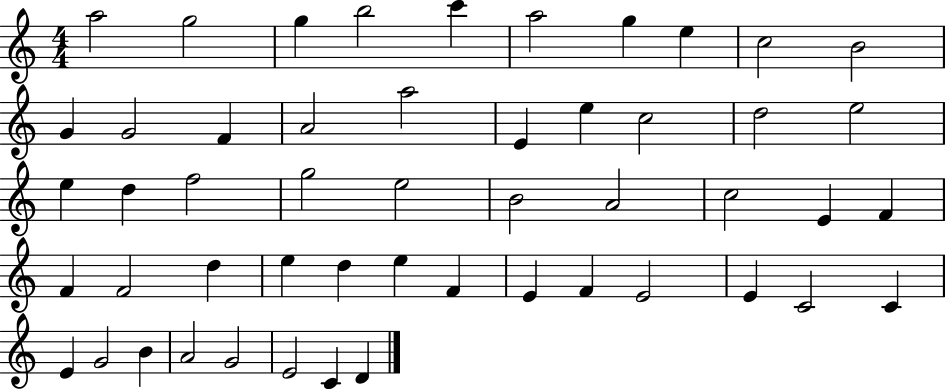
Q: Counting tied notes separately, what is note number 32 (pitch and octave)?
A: F4